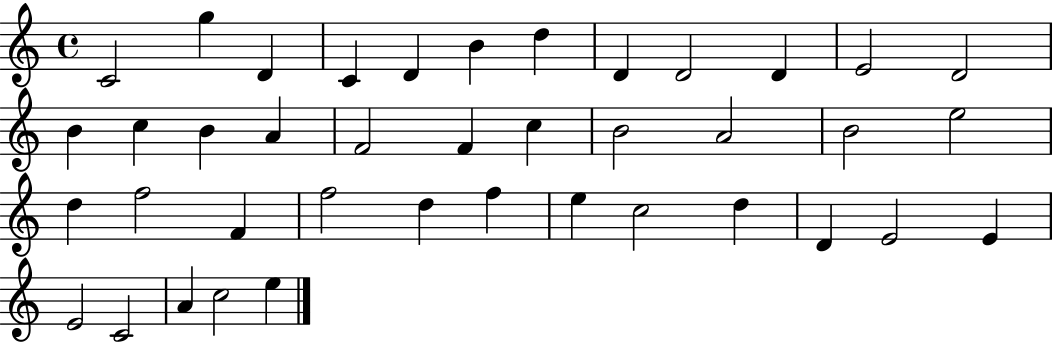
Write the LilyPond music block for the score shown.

{
  \clef treble
  \time 4/4
  \defaultTimeSignature
  \key c \major
  c'2 g''4 d'4 | c'4 d'4 b'4 d''4 | d'4 d'2 d'4 | e'2 d'2 | \break b'4 c''4 b'4 a'4 | f'2 f'4 c''4 | b'2 a'2 | b'2 e''2 | \break d''4 f''2 f'4 | f''2 d''4 f''4 | e''4 c''2 d''4 | d'4 e'2 e'4 | \break e'2 c'2 | a'4 c''2 e''4 | \bar "|."
}